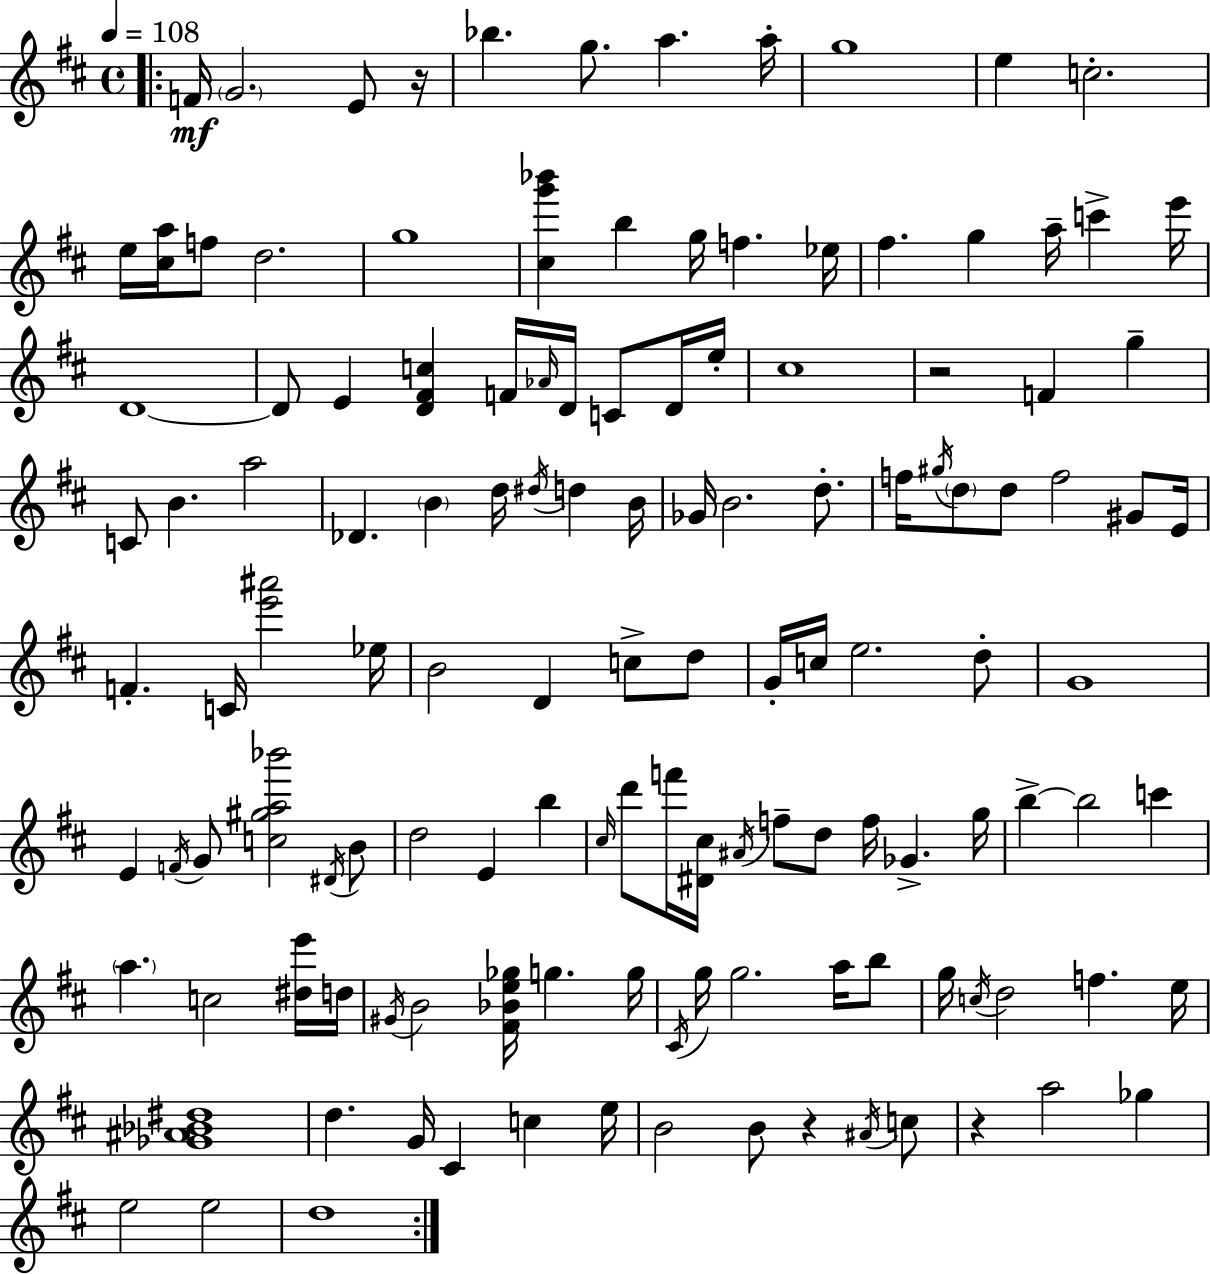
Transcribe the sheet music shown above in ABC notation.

X:1
T:
M:C
L:1/8
Q:1/4=108
K:D
|: !mf!=F/2 G6 E z/2 | _b3 g3/2 a3 .a/2 | g8 | e2 .=c6 |
e/2 [ca]/2 =f d6 | g8 | [cg'_b']2 =b2 g/2 =f3 _e/2 | f3 g2 !tenuto!a/2 !accent!=c'2 e'/2 |
D8- | D E2 [DF=c]2 =F/2 {_A/2} D/2 =C D/2 .e/2 | c8 | z4 =F2 !tenuto!g2 |
=C B3 a4 | _D3 B2 =d/2 {/^d/2} =d2 B/2 | _G/2 B6 .d3/2 | =f/2 {/^g/2} d d =f4 ^G E/2 |
.=F3 =C/2 [e'^a']4 _e/2 | B4 D2 !accent!=c d | .G/2 =c/2 e6 .d | G8 |
E2 {/=F/2} G [=c^ga_b']4 {/^D/2} =B | d4 E2 b2 | {c/2} d' =f'/2 [^Dc]/2 {/^A/2} !tenuto!=f =d =f/2 !accent!_G3 =g/2 | !accent!b2- b4 =c'2 |
a3 =c4 [^de']/2 =d/2 | {/^G/2} B4 [F_Be_g]/2 =g3 =g/2 | {/C/2} g/2 g6 a/2 b | g/2 {/=c/2} d4 =f3 e/2 |
[_G^A_B^d]8 | d3 G/2 C2 =c2 e/2 | B4 B z2 {/^A/2} =c | z2 a4 _g2 |
e4 e4 | d8 :|